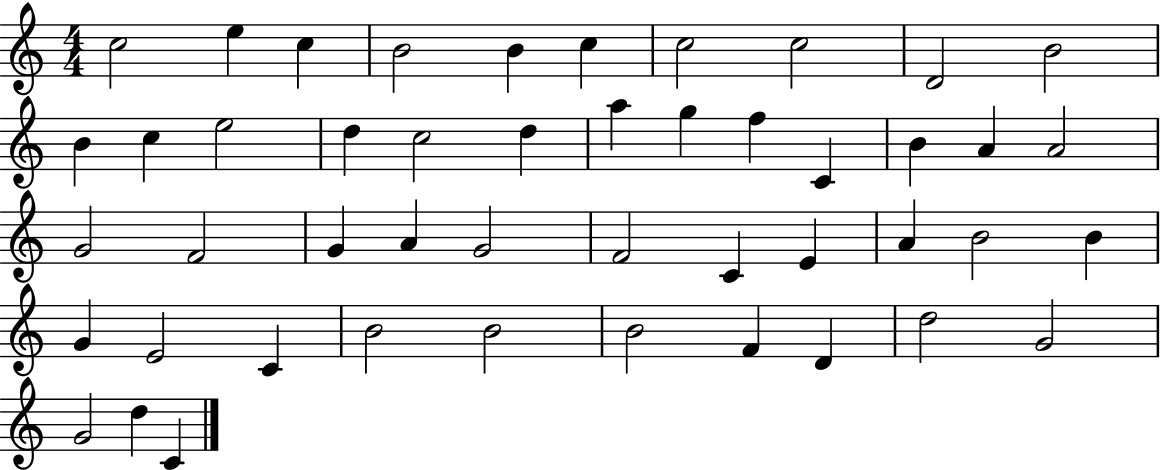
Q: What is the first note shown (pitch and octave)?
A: C5